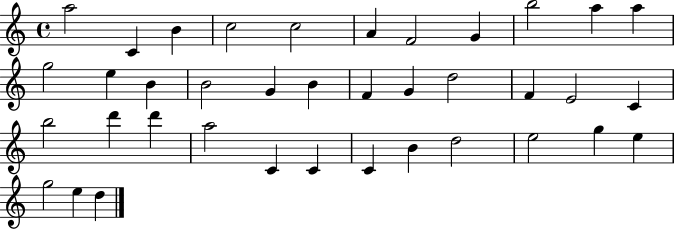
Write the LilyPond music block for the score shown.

{
  \clef treble
  \time 4/4
  \defaultTimeSignature
  \key c \major
  a''2 c'4 b'4 | c''2 c''2 | a'4 f'2 g'4 | b''2 a''4 a''4 | \break g''2 e''4 b'4 | b'2 g'4 b'4 | f'4 g'4 d''2 | f'4 e'2 c'4 | \break b''2 d'''4 d'''4 | a''2 c'4 c'4 | c'4 b'4 d''2 | e''2 g''4 e''4 | \break g''2 e''4 d''4 | \bar "|."
}